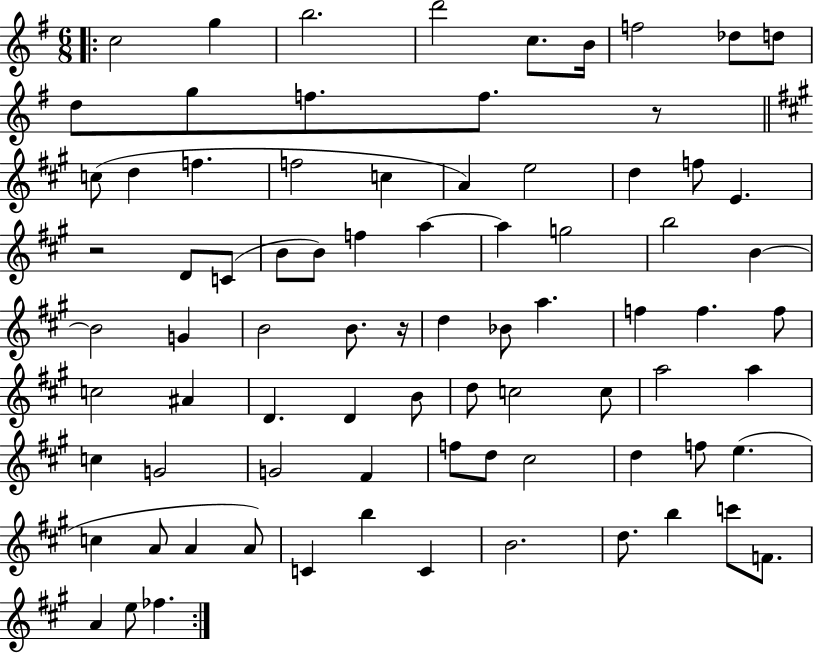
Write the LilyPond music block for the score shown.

{
  \clef treble
  \numericTimeSignature
  \time 6/8
  \key g \major
  \repeat volta 2 { \bar ".|:" c''2 g''4 | b''2. | d'''2 c''8. b'16 | f''2 des''8 d''8 | \break d''8 g''8 f''8. f''8. r8 | \bar "||" \break \key a \major c''8( d''4 f''4. | f''2 c''4 | a'4) e''2 | d''4 f''8 e'4. | \break r2 d'8 c'8( | b'8 b'8) f''4 a''4~ | a''4 g''2 | b''2 b'4~ | \break b'2 g'4 | b'2 b'8. r16 | d''4 bes'8 a''4. | f''4 f''4. f''8 | \break c''2 ais'4 | d'4. d'4 b'8 | d''8 c''2 c''8 | a''2 a''4 | \break c''4 g'2 | g'2 fis'4 | f''8 d''8 cis''2 | d''4 f''8 e''4.( | \break c''4 a'8 a'4 a'8) | c'4 b''4 c'4 | b'2. | d''8. b''4 c'''8 f'8. | \break a'4 e''8 fes''4. | }
}